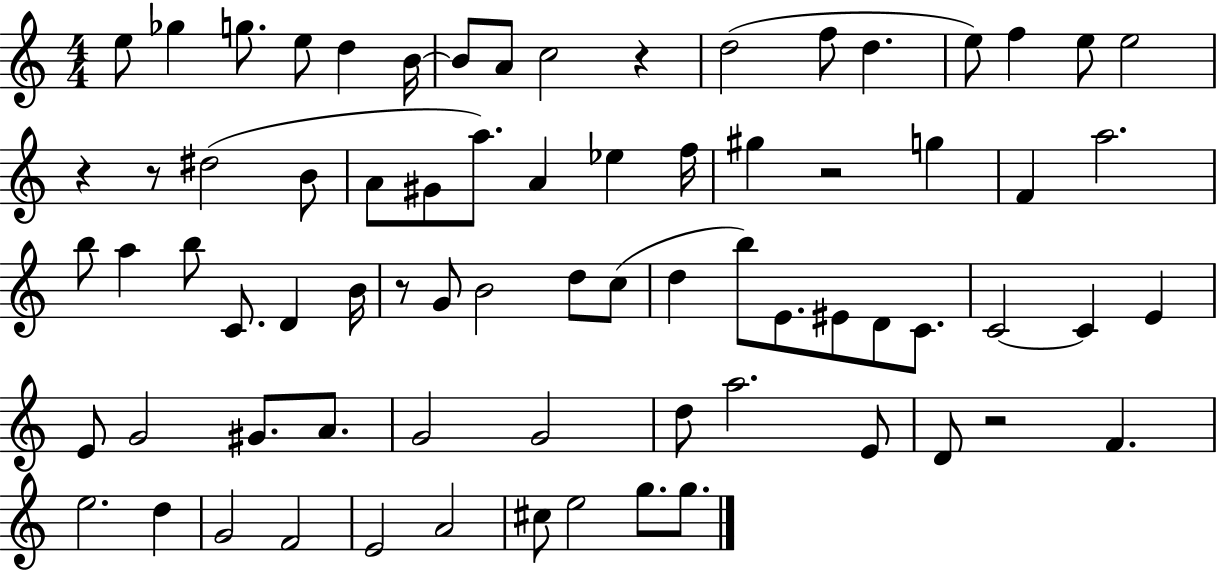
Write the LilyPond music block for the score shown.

{
  \clef treble
  \numericTimeSignature
  \time 4/4
  \key c \major
  e''8 ges''4 g''8. e''8 d''4 b'16~ | b'8 a'8 c''2 r4 | d''2( f''8 d''4. | e''8) f''4 e''8 e''2 | \break r4 r8 dis''2( b'8 | a'8 gis'8 a''8.) a'4 ees''4 f''16 | gis''4 r2 g''4 | f'4 a''2. | \break b''8 a''4 b''8 c'8. d'4 b'16 | r8 g'8 b'2 d''8 c''8( | d''4 b''8) e'8. eis'8 d'8 c'8. | c'2~ c'4 e'4 | \break e'8 g'2 gis'8. a'8. | g'2 g'2 | d''8 a''2. e'8 | d'8 r2 f'4. | \break e''2. d''4 | g'2 f'2 | e'2 a'2 | cis''8 e''2 g''8. g''8. | \break \bar "|."
}